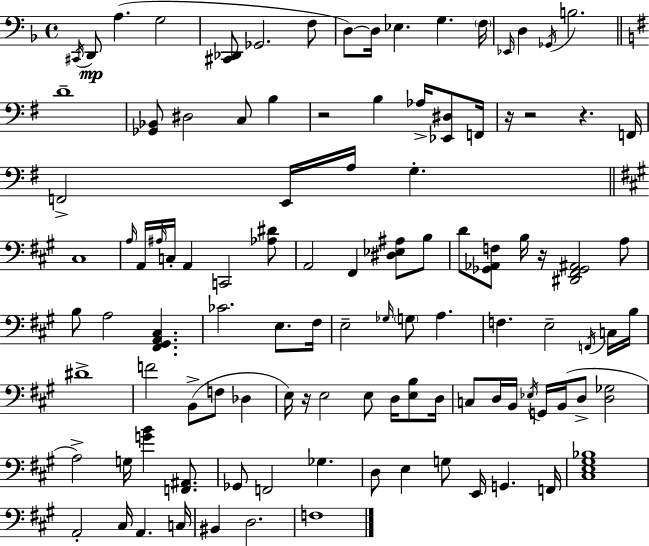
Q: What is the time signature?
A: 4/4